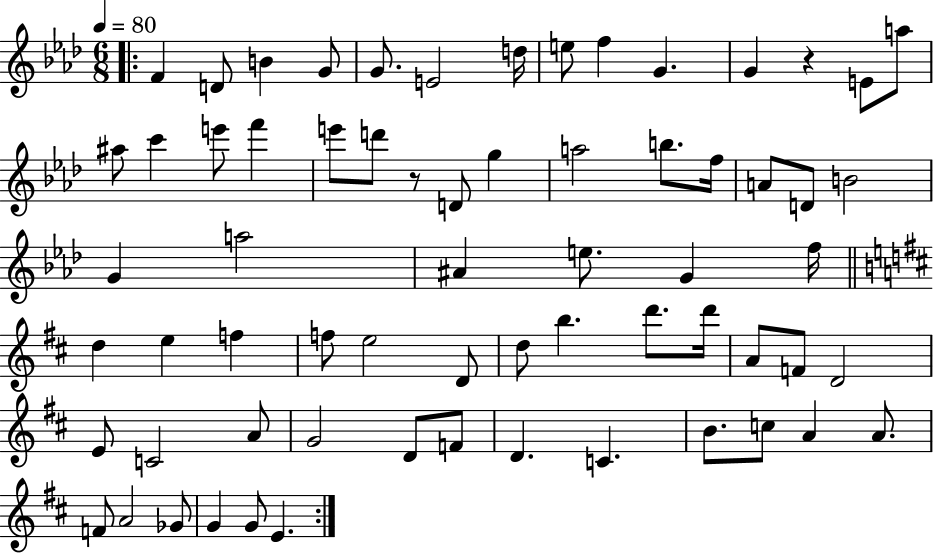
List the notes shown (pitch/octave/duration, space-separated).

F4/q D4/e B4/q G4/e G4/e. E4/h D5/s E5/e F5/q G4/q. G4/q R/q E4/e A5/e A#5/e C6/q E6/e F6/q E6/e D6/e R/e D4/e G5/q A5/h B5/e. F5/s A4/e D4/e B4/h G4/q A5/h A#4/q E5/e. G4/q F5/s D5/q E5/q F5/q F5/e E5/h D4/e D5/e B5/q. D6/e. D6/s A4/e F4/e D4/h E4/e C4/h A4/e G4/h D4/e F4/e D4/q. C4/q. B4/e. C5/e A4/q A4/e. F4/e A4/h Gb4/e G4/q G4/e E4/q.